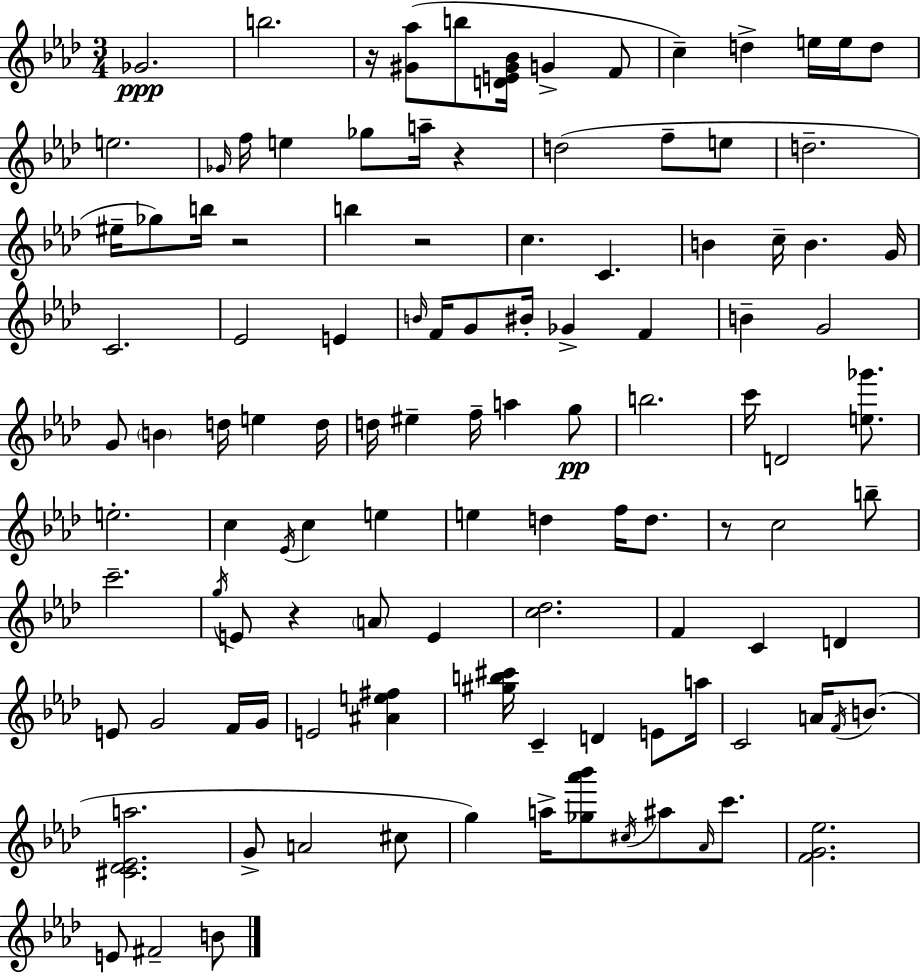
Gb4/h. B5/h. R/s [G#4,Ab5]/e B5/e [D4,E4,G#4,Bb4]/s G4/q F4/e C5/q D5/q E5/s E5/s D5/e E5/h. {Gb4/s} F5/s E5/q Gb5/e A5/s R/q D5/h F5/e E5/e D5/h. E#5/s Gb5/e B5/s R/h B5/q R/h C5/q. C4/q. B4/q C5/s B4/q. G4/s C4/h. Eb4/h E4/q {B4/s} F4/s G4/e B#4/s Gb4/q F4/q B4/q G4/h G4/e B4/q D5/s E5/q D5/s D5/s E#5/q F5/s A5/q G5/e B5/h. C6/s D4/h [E5,Gb6]/e. E5/h. C5/q {Eb4/s} C5/q E5/q E5/q D5/q F5/s D5/e. R/e C5/h B5/e C6/h. {G5/s} E4/e R/q A4/e E4/q [C5,Db5]/h. F4/q C4/q D4/q E4/e G4/h F4/s G4/s E4/h [A#4,E5,F#5]/q [G#5,B5,C#6]/s C4/q D4/q E4/e A5/s C4/h A4/s {F4/s} B4/e. [C#4,Db4,Eb4,A5]/h. G4/e A4/h C#5/e G5/q A5/s [Gb5,Ab6,Bb6]/e {C#5/s} A#5/e {Ab4/s} C6/e. [F4,G4,Eb5]/h. E4/e F#4/h B4/e